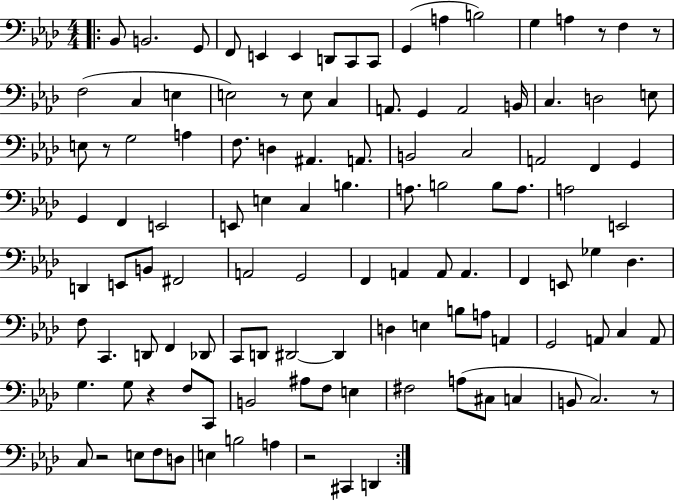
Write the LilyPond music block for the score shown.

{
  \clef bass
  \numericTimeSignature
  \time 4/4
  \key aes \major
  \repeat volta 2 { \bar ".|:" bes,8 b,2. g,8 | f,8 e,4 e,4 d,8 c,8 c,8 | g,4( a4 b2) | g4 a4 r8 f4 r8 | \break f2( c4 e4 | e2) r8 e8 c4 | a,8. g,4 a,2 b,16 | c4. d2 e8 | \break e8 r8 g2 a4 | f8. d4 ais,4. a,8. | b,2 c2 | a,2 f,4 g,4 | \break g,4 f,4 e,2 | e,8 e4 c4 b4. | a8. b2 b8 a8. | a2 e,2 | \break d,4 e,8 b,8 fis,2 | a,2 g,2 | f,4 a,4 a,8 a,4. | f,4 e,8 ges4 des4. | \break f8 c,4. d,8 f,4 des,8 | c,8 d,8 dis,2~ dis,4 | d4 e4 b8 a8 a,4 | g,2 a,8 c4 a,8 | \break g4. g8 r4 f8 c,8 | b,2 ais8 f8 e4 | fis2 a8( cis8 c4 | b,8 c2.) r8 | \break c8 r2 e8 f8 d8 | e4 b2 a4 | r2 cis,4 d,4 | }
}